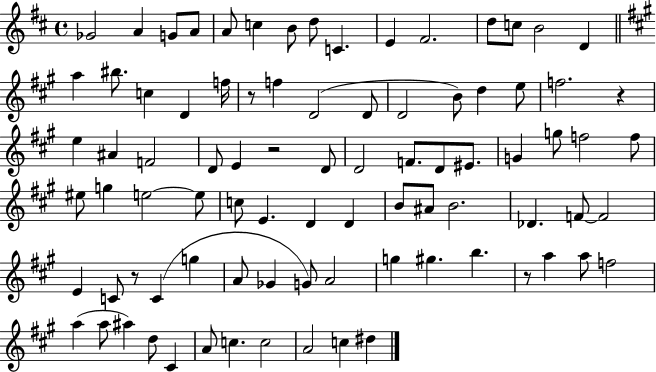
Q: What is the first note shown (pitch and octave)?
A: Gb4